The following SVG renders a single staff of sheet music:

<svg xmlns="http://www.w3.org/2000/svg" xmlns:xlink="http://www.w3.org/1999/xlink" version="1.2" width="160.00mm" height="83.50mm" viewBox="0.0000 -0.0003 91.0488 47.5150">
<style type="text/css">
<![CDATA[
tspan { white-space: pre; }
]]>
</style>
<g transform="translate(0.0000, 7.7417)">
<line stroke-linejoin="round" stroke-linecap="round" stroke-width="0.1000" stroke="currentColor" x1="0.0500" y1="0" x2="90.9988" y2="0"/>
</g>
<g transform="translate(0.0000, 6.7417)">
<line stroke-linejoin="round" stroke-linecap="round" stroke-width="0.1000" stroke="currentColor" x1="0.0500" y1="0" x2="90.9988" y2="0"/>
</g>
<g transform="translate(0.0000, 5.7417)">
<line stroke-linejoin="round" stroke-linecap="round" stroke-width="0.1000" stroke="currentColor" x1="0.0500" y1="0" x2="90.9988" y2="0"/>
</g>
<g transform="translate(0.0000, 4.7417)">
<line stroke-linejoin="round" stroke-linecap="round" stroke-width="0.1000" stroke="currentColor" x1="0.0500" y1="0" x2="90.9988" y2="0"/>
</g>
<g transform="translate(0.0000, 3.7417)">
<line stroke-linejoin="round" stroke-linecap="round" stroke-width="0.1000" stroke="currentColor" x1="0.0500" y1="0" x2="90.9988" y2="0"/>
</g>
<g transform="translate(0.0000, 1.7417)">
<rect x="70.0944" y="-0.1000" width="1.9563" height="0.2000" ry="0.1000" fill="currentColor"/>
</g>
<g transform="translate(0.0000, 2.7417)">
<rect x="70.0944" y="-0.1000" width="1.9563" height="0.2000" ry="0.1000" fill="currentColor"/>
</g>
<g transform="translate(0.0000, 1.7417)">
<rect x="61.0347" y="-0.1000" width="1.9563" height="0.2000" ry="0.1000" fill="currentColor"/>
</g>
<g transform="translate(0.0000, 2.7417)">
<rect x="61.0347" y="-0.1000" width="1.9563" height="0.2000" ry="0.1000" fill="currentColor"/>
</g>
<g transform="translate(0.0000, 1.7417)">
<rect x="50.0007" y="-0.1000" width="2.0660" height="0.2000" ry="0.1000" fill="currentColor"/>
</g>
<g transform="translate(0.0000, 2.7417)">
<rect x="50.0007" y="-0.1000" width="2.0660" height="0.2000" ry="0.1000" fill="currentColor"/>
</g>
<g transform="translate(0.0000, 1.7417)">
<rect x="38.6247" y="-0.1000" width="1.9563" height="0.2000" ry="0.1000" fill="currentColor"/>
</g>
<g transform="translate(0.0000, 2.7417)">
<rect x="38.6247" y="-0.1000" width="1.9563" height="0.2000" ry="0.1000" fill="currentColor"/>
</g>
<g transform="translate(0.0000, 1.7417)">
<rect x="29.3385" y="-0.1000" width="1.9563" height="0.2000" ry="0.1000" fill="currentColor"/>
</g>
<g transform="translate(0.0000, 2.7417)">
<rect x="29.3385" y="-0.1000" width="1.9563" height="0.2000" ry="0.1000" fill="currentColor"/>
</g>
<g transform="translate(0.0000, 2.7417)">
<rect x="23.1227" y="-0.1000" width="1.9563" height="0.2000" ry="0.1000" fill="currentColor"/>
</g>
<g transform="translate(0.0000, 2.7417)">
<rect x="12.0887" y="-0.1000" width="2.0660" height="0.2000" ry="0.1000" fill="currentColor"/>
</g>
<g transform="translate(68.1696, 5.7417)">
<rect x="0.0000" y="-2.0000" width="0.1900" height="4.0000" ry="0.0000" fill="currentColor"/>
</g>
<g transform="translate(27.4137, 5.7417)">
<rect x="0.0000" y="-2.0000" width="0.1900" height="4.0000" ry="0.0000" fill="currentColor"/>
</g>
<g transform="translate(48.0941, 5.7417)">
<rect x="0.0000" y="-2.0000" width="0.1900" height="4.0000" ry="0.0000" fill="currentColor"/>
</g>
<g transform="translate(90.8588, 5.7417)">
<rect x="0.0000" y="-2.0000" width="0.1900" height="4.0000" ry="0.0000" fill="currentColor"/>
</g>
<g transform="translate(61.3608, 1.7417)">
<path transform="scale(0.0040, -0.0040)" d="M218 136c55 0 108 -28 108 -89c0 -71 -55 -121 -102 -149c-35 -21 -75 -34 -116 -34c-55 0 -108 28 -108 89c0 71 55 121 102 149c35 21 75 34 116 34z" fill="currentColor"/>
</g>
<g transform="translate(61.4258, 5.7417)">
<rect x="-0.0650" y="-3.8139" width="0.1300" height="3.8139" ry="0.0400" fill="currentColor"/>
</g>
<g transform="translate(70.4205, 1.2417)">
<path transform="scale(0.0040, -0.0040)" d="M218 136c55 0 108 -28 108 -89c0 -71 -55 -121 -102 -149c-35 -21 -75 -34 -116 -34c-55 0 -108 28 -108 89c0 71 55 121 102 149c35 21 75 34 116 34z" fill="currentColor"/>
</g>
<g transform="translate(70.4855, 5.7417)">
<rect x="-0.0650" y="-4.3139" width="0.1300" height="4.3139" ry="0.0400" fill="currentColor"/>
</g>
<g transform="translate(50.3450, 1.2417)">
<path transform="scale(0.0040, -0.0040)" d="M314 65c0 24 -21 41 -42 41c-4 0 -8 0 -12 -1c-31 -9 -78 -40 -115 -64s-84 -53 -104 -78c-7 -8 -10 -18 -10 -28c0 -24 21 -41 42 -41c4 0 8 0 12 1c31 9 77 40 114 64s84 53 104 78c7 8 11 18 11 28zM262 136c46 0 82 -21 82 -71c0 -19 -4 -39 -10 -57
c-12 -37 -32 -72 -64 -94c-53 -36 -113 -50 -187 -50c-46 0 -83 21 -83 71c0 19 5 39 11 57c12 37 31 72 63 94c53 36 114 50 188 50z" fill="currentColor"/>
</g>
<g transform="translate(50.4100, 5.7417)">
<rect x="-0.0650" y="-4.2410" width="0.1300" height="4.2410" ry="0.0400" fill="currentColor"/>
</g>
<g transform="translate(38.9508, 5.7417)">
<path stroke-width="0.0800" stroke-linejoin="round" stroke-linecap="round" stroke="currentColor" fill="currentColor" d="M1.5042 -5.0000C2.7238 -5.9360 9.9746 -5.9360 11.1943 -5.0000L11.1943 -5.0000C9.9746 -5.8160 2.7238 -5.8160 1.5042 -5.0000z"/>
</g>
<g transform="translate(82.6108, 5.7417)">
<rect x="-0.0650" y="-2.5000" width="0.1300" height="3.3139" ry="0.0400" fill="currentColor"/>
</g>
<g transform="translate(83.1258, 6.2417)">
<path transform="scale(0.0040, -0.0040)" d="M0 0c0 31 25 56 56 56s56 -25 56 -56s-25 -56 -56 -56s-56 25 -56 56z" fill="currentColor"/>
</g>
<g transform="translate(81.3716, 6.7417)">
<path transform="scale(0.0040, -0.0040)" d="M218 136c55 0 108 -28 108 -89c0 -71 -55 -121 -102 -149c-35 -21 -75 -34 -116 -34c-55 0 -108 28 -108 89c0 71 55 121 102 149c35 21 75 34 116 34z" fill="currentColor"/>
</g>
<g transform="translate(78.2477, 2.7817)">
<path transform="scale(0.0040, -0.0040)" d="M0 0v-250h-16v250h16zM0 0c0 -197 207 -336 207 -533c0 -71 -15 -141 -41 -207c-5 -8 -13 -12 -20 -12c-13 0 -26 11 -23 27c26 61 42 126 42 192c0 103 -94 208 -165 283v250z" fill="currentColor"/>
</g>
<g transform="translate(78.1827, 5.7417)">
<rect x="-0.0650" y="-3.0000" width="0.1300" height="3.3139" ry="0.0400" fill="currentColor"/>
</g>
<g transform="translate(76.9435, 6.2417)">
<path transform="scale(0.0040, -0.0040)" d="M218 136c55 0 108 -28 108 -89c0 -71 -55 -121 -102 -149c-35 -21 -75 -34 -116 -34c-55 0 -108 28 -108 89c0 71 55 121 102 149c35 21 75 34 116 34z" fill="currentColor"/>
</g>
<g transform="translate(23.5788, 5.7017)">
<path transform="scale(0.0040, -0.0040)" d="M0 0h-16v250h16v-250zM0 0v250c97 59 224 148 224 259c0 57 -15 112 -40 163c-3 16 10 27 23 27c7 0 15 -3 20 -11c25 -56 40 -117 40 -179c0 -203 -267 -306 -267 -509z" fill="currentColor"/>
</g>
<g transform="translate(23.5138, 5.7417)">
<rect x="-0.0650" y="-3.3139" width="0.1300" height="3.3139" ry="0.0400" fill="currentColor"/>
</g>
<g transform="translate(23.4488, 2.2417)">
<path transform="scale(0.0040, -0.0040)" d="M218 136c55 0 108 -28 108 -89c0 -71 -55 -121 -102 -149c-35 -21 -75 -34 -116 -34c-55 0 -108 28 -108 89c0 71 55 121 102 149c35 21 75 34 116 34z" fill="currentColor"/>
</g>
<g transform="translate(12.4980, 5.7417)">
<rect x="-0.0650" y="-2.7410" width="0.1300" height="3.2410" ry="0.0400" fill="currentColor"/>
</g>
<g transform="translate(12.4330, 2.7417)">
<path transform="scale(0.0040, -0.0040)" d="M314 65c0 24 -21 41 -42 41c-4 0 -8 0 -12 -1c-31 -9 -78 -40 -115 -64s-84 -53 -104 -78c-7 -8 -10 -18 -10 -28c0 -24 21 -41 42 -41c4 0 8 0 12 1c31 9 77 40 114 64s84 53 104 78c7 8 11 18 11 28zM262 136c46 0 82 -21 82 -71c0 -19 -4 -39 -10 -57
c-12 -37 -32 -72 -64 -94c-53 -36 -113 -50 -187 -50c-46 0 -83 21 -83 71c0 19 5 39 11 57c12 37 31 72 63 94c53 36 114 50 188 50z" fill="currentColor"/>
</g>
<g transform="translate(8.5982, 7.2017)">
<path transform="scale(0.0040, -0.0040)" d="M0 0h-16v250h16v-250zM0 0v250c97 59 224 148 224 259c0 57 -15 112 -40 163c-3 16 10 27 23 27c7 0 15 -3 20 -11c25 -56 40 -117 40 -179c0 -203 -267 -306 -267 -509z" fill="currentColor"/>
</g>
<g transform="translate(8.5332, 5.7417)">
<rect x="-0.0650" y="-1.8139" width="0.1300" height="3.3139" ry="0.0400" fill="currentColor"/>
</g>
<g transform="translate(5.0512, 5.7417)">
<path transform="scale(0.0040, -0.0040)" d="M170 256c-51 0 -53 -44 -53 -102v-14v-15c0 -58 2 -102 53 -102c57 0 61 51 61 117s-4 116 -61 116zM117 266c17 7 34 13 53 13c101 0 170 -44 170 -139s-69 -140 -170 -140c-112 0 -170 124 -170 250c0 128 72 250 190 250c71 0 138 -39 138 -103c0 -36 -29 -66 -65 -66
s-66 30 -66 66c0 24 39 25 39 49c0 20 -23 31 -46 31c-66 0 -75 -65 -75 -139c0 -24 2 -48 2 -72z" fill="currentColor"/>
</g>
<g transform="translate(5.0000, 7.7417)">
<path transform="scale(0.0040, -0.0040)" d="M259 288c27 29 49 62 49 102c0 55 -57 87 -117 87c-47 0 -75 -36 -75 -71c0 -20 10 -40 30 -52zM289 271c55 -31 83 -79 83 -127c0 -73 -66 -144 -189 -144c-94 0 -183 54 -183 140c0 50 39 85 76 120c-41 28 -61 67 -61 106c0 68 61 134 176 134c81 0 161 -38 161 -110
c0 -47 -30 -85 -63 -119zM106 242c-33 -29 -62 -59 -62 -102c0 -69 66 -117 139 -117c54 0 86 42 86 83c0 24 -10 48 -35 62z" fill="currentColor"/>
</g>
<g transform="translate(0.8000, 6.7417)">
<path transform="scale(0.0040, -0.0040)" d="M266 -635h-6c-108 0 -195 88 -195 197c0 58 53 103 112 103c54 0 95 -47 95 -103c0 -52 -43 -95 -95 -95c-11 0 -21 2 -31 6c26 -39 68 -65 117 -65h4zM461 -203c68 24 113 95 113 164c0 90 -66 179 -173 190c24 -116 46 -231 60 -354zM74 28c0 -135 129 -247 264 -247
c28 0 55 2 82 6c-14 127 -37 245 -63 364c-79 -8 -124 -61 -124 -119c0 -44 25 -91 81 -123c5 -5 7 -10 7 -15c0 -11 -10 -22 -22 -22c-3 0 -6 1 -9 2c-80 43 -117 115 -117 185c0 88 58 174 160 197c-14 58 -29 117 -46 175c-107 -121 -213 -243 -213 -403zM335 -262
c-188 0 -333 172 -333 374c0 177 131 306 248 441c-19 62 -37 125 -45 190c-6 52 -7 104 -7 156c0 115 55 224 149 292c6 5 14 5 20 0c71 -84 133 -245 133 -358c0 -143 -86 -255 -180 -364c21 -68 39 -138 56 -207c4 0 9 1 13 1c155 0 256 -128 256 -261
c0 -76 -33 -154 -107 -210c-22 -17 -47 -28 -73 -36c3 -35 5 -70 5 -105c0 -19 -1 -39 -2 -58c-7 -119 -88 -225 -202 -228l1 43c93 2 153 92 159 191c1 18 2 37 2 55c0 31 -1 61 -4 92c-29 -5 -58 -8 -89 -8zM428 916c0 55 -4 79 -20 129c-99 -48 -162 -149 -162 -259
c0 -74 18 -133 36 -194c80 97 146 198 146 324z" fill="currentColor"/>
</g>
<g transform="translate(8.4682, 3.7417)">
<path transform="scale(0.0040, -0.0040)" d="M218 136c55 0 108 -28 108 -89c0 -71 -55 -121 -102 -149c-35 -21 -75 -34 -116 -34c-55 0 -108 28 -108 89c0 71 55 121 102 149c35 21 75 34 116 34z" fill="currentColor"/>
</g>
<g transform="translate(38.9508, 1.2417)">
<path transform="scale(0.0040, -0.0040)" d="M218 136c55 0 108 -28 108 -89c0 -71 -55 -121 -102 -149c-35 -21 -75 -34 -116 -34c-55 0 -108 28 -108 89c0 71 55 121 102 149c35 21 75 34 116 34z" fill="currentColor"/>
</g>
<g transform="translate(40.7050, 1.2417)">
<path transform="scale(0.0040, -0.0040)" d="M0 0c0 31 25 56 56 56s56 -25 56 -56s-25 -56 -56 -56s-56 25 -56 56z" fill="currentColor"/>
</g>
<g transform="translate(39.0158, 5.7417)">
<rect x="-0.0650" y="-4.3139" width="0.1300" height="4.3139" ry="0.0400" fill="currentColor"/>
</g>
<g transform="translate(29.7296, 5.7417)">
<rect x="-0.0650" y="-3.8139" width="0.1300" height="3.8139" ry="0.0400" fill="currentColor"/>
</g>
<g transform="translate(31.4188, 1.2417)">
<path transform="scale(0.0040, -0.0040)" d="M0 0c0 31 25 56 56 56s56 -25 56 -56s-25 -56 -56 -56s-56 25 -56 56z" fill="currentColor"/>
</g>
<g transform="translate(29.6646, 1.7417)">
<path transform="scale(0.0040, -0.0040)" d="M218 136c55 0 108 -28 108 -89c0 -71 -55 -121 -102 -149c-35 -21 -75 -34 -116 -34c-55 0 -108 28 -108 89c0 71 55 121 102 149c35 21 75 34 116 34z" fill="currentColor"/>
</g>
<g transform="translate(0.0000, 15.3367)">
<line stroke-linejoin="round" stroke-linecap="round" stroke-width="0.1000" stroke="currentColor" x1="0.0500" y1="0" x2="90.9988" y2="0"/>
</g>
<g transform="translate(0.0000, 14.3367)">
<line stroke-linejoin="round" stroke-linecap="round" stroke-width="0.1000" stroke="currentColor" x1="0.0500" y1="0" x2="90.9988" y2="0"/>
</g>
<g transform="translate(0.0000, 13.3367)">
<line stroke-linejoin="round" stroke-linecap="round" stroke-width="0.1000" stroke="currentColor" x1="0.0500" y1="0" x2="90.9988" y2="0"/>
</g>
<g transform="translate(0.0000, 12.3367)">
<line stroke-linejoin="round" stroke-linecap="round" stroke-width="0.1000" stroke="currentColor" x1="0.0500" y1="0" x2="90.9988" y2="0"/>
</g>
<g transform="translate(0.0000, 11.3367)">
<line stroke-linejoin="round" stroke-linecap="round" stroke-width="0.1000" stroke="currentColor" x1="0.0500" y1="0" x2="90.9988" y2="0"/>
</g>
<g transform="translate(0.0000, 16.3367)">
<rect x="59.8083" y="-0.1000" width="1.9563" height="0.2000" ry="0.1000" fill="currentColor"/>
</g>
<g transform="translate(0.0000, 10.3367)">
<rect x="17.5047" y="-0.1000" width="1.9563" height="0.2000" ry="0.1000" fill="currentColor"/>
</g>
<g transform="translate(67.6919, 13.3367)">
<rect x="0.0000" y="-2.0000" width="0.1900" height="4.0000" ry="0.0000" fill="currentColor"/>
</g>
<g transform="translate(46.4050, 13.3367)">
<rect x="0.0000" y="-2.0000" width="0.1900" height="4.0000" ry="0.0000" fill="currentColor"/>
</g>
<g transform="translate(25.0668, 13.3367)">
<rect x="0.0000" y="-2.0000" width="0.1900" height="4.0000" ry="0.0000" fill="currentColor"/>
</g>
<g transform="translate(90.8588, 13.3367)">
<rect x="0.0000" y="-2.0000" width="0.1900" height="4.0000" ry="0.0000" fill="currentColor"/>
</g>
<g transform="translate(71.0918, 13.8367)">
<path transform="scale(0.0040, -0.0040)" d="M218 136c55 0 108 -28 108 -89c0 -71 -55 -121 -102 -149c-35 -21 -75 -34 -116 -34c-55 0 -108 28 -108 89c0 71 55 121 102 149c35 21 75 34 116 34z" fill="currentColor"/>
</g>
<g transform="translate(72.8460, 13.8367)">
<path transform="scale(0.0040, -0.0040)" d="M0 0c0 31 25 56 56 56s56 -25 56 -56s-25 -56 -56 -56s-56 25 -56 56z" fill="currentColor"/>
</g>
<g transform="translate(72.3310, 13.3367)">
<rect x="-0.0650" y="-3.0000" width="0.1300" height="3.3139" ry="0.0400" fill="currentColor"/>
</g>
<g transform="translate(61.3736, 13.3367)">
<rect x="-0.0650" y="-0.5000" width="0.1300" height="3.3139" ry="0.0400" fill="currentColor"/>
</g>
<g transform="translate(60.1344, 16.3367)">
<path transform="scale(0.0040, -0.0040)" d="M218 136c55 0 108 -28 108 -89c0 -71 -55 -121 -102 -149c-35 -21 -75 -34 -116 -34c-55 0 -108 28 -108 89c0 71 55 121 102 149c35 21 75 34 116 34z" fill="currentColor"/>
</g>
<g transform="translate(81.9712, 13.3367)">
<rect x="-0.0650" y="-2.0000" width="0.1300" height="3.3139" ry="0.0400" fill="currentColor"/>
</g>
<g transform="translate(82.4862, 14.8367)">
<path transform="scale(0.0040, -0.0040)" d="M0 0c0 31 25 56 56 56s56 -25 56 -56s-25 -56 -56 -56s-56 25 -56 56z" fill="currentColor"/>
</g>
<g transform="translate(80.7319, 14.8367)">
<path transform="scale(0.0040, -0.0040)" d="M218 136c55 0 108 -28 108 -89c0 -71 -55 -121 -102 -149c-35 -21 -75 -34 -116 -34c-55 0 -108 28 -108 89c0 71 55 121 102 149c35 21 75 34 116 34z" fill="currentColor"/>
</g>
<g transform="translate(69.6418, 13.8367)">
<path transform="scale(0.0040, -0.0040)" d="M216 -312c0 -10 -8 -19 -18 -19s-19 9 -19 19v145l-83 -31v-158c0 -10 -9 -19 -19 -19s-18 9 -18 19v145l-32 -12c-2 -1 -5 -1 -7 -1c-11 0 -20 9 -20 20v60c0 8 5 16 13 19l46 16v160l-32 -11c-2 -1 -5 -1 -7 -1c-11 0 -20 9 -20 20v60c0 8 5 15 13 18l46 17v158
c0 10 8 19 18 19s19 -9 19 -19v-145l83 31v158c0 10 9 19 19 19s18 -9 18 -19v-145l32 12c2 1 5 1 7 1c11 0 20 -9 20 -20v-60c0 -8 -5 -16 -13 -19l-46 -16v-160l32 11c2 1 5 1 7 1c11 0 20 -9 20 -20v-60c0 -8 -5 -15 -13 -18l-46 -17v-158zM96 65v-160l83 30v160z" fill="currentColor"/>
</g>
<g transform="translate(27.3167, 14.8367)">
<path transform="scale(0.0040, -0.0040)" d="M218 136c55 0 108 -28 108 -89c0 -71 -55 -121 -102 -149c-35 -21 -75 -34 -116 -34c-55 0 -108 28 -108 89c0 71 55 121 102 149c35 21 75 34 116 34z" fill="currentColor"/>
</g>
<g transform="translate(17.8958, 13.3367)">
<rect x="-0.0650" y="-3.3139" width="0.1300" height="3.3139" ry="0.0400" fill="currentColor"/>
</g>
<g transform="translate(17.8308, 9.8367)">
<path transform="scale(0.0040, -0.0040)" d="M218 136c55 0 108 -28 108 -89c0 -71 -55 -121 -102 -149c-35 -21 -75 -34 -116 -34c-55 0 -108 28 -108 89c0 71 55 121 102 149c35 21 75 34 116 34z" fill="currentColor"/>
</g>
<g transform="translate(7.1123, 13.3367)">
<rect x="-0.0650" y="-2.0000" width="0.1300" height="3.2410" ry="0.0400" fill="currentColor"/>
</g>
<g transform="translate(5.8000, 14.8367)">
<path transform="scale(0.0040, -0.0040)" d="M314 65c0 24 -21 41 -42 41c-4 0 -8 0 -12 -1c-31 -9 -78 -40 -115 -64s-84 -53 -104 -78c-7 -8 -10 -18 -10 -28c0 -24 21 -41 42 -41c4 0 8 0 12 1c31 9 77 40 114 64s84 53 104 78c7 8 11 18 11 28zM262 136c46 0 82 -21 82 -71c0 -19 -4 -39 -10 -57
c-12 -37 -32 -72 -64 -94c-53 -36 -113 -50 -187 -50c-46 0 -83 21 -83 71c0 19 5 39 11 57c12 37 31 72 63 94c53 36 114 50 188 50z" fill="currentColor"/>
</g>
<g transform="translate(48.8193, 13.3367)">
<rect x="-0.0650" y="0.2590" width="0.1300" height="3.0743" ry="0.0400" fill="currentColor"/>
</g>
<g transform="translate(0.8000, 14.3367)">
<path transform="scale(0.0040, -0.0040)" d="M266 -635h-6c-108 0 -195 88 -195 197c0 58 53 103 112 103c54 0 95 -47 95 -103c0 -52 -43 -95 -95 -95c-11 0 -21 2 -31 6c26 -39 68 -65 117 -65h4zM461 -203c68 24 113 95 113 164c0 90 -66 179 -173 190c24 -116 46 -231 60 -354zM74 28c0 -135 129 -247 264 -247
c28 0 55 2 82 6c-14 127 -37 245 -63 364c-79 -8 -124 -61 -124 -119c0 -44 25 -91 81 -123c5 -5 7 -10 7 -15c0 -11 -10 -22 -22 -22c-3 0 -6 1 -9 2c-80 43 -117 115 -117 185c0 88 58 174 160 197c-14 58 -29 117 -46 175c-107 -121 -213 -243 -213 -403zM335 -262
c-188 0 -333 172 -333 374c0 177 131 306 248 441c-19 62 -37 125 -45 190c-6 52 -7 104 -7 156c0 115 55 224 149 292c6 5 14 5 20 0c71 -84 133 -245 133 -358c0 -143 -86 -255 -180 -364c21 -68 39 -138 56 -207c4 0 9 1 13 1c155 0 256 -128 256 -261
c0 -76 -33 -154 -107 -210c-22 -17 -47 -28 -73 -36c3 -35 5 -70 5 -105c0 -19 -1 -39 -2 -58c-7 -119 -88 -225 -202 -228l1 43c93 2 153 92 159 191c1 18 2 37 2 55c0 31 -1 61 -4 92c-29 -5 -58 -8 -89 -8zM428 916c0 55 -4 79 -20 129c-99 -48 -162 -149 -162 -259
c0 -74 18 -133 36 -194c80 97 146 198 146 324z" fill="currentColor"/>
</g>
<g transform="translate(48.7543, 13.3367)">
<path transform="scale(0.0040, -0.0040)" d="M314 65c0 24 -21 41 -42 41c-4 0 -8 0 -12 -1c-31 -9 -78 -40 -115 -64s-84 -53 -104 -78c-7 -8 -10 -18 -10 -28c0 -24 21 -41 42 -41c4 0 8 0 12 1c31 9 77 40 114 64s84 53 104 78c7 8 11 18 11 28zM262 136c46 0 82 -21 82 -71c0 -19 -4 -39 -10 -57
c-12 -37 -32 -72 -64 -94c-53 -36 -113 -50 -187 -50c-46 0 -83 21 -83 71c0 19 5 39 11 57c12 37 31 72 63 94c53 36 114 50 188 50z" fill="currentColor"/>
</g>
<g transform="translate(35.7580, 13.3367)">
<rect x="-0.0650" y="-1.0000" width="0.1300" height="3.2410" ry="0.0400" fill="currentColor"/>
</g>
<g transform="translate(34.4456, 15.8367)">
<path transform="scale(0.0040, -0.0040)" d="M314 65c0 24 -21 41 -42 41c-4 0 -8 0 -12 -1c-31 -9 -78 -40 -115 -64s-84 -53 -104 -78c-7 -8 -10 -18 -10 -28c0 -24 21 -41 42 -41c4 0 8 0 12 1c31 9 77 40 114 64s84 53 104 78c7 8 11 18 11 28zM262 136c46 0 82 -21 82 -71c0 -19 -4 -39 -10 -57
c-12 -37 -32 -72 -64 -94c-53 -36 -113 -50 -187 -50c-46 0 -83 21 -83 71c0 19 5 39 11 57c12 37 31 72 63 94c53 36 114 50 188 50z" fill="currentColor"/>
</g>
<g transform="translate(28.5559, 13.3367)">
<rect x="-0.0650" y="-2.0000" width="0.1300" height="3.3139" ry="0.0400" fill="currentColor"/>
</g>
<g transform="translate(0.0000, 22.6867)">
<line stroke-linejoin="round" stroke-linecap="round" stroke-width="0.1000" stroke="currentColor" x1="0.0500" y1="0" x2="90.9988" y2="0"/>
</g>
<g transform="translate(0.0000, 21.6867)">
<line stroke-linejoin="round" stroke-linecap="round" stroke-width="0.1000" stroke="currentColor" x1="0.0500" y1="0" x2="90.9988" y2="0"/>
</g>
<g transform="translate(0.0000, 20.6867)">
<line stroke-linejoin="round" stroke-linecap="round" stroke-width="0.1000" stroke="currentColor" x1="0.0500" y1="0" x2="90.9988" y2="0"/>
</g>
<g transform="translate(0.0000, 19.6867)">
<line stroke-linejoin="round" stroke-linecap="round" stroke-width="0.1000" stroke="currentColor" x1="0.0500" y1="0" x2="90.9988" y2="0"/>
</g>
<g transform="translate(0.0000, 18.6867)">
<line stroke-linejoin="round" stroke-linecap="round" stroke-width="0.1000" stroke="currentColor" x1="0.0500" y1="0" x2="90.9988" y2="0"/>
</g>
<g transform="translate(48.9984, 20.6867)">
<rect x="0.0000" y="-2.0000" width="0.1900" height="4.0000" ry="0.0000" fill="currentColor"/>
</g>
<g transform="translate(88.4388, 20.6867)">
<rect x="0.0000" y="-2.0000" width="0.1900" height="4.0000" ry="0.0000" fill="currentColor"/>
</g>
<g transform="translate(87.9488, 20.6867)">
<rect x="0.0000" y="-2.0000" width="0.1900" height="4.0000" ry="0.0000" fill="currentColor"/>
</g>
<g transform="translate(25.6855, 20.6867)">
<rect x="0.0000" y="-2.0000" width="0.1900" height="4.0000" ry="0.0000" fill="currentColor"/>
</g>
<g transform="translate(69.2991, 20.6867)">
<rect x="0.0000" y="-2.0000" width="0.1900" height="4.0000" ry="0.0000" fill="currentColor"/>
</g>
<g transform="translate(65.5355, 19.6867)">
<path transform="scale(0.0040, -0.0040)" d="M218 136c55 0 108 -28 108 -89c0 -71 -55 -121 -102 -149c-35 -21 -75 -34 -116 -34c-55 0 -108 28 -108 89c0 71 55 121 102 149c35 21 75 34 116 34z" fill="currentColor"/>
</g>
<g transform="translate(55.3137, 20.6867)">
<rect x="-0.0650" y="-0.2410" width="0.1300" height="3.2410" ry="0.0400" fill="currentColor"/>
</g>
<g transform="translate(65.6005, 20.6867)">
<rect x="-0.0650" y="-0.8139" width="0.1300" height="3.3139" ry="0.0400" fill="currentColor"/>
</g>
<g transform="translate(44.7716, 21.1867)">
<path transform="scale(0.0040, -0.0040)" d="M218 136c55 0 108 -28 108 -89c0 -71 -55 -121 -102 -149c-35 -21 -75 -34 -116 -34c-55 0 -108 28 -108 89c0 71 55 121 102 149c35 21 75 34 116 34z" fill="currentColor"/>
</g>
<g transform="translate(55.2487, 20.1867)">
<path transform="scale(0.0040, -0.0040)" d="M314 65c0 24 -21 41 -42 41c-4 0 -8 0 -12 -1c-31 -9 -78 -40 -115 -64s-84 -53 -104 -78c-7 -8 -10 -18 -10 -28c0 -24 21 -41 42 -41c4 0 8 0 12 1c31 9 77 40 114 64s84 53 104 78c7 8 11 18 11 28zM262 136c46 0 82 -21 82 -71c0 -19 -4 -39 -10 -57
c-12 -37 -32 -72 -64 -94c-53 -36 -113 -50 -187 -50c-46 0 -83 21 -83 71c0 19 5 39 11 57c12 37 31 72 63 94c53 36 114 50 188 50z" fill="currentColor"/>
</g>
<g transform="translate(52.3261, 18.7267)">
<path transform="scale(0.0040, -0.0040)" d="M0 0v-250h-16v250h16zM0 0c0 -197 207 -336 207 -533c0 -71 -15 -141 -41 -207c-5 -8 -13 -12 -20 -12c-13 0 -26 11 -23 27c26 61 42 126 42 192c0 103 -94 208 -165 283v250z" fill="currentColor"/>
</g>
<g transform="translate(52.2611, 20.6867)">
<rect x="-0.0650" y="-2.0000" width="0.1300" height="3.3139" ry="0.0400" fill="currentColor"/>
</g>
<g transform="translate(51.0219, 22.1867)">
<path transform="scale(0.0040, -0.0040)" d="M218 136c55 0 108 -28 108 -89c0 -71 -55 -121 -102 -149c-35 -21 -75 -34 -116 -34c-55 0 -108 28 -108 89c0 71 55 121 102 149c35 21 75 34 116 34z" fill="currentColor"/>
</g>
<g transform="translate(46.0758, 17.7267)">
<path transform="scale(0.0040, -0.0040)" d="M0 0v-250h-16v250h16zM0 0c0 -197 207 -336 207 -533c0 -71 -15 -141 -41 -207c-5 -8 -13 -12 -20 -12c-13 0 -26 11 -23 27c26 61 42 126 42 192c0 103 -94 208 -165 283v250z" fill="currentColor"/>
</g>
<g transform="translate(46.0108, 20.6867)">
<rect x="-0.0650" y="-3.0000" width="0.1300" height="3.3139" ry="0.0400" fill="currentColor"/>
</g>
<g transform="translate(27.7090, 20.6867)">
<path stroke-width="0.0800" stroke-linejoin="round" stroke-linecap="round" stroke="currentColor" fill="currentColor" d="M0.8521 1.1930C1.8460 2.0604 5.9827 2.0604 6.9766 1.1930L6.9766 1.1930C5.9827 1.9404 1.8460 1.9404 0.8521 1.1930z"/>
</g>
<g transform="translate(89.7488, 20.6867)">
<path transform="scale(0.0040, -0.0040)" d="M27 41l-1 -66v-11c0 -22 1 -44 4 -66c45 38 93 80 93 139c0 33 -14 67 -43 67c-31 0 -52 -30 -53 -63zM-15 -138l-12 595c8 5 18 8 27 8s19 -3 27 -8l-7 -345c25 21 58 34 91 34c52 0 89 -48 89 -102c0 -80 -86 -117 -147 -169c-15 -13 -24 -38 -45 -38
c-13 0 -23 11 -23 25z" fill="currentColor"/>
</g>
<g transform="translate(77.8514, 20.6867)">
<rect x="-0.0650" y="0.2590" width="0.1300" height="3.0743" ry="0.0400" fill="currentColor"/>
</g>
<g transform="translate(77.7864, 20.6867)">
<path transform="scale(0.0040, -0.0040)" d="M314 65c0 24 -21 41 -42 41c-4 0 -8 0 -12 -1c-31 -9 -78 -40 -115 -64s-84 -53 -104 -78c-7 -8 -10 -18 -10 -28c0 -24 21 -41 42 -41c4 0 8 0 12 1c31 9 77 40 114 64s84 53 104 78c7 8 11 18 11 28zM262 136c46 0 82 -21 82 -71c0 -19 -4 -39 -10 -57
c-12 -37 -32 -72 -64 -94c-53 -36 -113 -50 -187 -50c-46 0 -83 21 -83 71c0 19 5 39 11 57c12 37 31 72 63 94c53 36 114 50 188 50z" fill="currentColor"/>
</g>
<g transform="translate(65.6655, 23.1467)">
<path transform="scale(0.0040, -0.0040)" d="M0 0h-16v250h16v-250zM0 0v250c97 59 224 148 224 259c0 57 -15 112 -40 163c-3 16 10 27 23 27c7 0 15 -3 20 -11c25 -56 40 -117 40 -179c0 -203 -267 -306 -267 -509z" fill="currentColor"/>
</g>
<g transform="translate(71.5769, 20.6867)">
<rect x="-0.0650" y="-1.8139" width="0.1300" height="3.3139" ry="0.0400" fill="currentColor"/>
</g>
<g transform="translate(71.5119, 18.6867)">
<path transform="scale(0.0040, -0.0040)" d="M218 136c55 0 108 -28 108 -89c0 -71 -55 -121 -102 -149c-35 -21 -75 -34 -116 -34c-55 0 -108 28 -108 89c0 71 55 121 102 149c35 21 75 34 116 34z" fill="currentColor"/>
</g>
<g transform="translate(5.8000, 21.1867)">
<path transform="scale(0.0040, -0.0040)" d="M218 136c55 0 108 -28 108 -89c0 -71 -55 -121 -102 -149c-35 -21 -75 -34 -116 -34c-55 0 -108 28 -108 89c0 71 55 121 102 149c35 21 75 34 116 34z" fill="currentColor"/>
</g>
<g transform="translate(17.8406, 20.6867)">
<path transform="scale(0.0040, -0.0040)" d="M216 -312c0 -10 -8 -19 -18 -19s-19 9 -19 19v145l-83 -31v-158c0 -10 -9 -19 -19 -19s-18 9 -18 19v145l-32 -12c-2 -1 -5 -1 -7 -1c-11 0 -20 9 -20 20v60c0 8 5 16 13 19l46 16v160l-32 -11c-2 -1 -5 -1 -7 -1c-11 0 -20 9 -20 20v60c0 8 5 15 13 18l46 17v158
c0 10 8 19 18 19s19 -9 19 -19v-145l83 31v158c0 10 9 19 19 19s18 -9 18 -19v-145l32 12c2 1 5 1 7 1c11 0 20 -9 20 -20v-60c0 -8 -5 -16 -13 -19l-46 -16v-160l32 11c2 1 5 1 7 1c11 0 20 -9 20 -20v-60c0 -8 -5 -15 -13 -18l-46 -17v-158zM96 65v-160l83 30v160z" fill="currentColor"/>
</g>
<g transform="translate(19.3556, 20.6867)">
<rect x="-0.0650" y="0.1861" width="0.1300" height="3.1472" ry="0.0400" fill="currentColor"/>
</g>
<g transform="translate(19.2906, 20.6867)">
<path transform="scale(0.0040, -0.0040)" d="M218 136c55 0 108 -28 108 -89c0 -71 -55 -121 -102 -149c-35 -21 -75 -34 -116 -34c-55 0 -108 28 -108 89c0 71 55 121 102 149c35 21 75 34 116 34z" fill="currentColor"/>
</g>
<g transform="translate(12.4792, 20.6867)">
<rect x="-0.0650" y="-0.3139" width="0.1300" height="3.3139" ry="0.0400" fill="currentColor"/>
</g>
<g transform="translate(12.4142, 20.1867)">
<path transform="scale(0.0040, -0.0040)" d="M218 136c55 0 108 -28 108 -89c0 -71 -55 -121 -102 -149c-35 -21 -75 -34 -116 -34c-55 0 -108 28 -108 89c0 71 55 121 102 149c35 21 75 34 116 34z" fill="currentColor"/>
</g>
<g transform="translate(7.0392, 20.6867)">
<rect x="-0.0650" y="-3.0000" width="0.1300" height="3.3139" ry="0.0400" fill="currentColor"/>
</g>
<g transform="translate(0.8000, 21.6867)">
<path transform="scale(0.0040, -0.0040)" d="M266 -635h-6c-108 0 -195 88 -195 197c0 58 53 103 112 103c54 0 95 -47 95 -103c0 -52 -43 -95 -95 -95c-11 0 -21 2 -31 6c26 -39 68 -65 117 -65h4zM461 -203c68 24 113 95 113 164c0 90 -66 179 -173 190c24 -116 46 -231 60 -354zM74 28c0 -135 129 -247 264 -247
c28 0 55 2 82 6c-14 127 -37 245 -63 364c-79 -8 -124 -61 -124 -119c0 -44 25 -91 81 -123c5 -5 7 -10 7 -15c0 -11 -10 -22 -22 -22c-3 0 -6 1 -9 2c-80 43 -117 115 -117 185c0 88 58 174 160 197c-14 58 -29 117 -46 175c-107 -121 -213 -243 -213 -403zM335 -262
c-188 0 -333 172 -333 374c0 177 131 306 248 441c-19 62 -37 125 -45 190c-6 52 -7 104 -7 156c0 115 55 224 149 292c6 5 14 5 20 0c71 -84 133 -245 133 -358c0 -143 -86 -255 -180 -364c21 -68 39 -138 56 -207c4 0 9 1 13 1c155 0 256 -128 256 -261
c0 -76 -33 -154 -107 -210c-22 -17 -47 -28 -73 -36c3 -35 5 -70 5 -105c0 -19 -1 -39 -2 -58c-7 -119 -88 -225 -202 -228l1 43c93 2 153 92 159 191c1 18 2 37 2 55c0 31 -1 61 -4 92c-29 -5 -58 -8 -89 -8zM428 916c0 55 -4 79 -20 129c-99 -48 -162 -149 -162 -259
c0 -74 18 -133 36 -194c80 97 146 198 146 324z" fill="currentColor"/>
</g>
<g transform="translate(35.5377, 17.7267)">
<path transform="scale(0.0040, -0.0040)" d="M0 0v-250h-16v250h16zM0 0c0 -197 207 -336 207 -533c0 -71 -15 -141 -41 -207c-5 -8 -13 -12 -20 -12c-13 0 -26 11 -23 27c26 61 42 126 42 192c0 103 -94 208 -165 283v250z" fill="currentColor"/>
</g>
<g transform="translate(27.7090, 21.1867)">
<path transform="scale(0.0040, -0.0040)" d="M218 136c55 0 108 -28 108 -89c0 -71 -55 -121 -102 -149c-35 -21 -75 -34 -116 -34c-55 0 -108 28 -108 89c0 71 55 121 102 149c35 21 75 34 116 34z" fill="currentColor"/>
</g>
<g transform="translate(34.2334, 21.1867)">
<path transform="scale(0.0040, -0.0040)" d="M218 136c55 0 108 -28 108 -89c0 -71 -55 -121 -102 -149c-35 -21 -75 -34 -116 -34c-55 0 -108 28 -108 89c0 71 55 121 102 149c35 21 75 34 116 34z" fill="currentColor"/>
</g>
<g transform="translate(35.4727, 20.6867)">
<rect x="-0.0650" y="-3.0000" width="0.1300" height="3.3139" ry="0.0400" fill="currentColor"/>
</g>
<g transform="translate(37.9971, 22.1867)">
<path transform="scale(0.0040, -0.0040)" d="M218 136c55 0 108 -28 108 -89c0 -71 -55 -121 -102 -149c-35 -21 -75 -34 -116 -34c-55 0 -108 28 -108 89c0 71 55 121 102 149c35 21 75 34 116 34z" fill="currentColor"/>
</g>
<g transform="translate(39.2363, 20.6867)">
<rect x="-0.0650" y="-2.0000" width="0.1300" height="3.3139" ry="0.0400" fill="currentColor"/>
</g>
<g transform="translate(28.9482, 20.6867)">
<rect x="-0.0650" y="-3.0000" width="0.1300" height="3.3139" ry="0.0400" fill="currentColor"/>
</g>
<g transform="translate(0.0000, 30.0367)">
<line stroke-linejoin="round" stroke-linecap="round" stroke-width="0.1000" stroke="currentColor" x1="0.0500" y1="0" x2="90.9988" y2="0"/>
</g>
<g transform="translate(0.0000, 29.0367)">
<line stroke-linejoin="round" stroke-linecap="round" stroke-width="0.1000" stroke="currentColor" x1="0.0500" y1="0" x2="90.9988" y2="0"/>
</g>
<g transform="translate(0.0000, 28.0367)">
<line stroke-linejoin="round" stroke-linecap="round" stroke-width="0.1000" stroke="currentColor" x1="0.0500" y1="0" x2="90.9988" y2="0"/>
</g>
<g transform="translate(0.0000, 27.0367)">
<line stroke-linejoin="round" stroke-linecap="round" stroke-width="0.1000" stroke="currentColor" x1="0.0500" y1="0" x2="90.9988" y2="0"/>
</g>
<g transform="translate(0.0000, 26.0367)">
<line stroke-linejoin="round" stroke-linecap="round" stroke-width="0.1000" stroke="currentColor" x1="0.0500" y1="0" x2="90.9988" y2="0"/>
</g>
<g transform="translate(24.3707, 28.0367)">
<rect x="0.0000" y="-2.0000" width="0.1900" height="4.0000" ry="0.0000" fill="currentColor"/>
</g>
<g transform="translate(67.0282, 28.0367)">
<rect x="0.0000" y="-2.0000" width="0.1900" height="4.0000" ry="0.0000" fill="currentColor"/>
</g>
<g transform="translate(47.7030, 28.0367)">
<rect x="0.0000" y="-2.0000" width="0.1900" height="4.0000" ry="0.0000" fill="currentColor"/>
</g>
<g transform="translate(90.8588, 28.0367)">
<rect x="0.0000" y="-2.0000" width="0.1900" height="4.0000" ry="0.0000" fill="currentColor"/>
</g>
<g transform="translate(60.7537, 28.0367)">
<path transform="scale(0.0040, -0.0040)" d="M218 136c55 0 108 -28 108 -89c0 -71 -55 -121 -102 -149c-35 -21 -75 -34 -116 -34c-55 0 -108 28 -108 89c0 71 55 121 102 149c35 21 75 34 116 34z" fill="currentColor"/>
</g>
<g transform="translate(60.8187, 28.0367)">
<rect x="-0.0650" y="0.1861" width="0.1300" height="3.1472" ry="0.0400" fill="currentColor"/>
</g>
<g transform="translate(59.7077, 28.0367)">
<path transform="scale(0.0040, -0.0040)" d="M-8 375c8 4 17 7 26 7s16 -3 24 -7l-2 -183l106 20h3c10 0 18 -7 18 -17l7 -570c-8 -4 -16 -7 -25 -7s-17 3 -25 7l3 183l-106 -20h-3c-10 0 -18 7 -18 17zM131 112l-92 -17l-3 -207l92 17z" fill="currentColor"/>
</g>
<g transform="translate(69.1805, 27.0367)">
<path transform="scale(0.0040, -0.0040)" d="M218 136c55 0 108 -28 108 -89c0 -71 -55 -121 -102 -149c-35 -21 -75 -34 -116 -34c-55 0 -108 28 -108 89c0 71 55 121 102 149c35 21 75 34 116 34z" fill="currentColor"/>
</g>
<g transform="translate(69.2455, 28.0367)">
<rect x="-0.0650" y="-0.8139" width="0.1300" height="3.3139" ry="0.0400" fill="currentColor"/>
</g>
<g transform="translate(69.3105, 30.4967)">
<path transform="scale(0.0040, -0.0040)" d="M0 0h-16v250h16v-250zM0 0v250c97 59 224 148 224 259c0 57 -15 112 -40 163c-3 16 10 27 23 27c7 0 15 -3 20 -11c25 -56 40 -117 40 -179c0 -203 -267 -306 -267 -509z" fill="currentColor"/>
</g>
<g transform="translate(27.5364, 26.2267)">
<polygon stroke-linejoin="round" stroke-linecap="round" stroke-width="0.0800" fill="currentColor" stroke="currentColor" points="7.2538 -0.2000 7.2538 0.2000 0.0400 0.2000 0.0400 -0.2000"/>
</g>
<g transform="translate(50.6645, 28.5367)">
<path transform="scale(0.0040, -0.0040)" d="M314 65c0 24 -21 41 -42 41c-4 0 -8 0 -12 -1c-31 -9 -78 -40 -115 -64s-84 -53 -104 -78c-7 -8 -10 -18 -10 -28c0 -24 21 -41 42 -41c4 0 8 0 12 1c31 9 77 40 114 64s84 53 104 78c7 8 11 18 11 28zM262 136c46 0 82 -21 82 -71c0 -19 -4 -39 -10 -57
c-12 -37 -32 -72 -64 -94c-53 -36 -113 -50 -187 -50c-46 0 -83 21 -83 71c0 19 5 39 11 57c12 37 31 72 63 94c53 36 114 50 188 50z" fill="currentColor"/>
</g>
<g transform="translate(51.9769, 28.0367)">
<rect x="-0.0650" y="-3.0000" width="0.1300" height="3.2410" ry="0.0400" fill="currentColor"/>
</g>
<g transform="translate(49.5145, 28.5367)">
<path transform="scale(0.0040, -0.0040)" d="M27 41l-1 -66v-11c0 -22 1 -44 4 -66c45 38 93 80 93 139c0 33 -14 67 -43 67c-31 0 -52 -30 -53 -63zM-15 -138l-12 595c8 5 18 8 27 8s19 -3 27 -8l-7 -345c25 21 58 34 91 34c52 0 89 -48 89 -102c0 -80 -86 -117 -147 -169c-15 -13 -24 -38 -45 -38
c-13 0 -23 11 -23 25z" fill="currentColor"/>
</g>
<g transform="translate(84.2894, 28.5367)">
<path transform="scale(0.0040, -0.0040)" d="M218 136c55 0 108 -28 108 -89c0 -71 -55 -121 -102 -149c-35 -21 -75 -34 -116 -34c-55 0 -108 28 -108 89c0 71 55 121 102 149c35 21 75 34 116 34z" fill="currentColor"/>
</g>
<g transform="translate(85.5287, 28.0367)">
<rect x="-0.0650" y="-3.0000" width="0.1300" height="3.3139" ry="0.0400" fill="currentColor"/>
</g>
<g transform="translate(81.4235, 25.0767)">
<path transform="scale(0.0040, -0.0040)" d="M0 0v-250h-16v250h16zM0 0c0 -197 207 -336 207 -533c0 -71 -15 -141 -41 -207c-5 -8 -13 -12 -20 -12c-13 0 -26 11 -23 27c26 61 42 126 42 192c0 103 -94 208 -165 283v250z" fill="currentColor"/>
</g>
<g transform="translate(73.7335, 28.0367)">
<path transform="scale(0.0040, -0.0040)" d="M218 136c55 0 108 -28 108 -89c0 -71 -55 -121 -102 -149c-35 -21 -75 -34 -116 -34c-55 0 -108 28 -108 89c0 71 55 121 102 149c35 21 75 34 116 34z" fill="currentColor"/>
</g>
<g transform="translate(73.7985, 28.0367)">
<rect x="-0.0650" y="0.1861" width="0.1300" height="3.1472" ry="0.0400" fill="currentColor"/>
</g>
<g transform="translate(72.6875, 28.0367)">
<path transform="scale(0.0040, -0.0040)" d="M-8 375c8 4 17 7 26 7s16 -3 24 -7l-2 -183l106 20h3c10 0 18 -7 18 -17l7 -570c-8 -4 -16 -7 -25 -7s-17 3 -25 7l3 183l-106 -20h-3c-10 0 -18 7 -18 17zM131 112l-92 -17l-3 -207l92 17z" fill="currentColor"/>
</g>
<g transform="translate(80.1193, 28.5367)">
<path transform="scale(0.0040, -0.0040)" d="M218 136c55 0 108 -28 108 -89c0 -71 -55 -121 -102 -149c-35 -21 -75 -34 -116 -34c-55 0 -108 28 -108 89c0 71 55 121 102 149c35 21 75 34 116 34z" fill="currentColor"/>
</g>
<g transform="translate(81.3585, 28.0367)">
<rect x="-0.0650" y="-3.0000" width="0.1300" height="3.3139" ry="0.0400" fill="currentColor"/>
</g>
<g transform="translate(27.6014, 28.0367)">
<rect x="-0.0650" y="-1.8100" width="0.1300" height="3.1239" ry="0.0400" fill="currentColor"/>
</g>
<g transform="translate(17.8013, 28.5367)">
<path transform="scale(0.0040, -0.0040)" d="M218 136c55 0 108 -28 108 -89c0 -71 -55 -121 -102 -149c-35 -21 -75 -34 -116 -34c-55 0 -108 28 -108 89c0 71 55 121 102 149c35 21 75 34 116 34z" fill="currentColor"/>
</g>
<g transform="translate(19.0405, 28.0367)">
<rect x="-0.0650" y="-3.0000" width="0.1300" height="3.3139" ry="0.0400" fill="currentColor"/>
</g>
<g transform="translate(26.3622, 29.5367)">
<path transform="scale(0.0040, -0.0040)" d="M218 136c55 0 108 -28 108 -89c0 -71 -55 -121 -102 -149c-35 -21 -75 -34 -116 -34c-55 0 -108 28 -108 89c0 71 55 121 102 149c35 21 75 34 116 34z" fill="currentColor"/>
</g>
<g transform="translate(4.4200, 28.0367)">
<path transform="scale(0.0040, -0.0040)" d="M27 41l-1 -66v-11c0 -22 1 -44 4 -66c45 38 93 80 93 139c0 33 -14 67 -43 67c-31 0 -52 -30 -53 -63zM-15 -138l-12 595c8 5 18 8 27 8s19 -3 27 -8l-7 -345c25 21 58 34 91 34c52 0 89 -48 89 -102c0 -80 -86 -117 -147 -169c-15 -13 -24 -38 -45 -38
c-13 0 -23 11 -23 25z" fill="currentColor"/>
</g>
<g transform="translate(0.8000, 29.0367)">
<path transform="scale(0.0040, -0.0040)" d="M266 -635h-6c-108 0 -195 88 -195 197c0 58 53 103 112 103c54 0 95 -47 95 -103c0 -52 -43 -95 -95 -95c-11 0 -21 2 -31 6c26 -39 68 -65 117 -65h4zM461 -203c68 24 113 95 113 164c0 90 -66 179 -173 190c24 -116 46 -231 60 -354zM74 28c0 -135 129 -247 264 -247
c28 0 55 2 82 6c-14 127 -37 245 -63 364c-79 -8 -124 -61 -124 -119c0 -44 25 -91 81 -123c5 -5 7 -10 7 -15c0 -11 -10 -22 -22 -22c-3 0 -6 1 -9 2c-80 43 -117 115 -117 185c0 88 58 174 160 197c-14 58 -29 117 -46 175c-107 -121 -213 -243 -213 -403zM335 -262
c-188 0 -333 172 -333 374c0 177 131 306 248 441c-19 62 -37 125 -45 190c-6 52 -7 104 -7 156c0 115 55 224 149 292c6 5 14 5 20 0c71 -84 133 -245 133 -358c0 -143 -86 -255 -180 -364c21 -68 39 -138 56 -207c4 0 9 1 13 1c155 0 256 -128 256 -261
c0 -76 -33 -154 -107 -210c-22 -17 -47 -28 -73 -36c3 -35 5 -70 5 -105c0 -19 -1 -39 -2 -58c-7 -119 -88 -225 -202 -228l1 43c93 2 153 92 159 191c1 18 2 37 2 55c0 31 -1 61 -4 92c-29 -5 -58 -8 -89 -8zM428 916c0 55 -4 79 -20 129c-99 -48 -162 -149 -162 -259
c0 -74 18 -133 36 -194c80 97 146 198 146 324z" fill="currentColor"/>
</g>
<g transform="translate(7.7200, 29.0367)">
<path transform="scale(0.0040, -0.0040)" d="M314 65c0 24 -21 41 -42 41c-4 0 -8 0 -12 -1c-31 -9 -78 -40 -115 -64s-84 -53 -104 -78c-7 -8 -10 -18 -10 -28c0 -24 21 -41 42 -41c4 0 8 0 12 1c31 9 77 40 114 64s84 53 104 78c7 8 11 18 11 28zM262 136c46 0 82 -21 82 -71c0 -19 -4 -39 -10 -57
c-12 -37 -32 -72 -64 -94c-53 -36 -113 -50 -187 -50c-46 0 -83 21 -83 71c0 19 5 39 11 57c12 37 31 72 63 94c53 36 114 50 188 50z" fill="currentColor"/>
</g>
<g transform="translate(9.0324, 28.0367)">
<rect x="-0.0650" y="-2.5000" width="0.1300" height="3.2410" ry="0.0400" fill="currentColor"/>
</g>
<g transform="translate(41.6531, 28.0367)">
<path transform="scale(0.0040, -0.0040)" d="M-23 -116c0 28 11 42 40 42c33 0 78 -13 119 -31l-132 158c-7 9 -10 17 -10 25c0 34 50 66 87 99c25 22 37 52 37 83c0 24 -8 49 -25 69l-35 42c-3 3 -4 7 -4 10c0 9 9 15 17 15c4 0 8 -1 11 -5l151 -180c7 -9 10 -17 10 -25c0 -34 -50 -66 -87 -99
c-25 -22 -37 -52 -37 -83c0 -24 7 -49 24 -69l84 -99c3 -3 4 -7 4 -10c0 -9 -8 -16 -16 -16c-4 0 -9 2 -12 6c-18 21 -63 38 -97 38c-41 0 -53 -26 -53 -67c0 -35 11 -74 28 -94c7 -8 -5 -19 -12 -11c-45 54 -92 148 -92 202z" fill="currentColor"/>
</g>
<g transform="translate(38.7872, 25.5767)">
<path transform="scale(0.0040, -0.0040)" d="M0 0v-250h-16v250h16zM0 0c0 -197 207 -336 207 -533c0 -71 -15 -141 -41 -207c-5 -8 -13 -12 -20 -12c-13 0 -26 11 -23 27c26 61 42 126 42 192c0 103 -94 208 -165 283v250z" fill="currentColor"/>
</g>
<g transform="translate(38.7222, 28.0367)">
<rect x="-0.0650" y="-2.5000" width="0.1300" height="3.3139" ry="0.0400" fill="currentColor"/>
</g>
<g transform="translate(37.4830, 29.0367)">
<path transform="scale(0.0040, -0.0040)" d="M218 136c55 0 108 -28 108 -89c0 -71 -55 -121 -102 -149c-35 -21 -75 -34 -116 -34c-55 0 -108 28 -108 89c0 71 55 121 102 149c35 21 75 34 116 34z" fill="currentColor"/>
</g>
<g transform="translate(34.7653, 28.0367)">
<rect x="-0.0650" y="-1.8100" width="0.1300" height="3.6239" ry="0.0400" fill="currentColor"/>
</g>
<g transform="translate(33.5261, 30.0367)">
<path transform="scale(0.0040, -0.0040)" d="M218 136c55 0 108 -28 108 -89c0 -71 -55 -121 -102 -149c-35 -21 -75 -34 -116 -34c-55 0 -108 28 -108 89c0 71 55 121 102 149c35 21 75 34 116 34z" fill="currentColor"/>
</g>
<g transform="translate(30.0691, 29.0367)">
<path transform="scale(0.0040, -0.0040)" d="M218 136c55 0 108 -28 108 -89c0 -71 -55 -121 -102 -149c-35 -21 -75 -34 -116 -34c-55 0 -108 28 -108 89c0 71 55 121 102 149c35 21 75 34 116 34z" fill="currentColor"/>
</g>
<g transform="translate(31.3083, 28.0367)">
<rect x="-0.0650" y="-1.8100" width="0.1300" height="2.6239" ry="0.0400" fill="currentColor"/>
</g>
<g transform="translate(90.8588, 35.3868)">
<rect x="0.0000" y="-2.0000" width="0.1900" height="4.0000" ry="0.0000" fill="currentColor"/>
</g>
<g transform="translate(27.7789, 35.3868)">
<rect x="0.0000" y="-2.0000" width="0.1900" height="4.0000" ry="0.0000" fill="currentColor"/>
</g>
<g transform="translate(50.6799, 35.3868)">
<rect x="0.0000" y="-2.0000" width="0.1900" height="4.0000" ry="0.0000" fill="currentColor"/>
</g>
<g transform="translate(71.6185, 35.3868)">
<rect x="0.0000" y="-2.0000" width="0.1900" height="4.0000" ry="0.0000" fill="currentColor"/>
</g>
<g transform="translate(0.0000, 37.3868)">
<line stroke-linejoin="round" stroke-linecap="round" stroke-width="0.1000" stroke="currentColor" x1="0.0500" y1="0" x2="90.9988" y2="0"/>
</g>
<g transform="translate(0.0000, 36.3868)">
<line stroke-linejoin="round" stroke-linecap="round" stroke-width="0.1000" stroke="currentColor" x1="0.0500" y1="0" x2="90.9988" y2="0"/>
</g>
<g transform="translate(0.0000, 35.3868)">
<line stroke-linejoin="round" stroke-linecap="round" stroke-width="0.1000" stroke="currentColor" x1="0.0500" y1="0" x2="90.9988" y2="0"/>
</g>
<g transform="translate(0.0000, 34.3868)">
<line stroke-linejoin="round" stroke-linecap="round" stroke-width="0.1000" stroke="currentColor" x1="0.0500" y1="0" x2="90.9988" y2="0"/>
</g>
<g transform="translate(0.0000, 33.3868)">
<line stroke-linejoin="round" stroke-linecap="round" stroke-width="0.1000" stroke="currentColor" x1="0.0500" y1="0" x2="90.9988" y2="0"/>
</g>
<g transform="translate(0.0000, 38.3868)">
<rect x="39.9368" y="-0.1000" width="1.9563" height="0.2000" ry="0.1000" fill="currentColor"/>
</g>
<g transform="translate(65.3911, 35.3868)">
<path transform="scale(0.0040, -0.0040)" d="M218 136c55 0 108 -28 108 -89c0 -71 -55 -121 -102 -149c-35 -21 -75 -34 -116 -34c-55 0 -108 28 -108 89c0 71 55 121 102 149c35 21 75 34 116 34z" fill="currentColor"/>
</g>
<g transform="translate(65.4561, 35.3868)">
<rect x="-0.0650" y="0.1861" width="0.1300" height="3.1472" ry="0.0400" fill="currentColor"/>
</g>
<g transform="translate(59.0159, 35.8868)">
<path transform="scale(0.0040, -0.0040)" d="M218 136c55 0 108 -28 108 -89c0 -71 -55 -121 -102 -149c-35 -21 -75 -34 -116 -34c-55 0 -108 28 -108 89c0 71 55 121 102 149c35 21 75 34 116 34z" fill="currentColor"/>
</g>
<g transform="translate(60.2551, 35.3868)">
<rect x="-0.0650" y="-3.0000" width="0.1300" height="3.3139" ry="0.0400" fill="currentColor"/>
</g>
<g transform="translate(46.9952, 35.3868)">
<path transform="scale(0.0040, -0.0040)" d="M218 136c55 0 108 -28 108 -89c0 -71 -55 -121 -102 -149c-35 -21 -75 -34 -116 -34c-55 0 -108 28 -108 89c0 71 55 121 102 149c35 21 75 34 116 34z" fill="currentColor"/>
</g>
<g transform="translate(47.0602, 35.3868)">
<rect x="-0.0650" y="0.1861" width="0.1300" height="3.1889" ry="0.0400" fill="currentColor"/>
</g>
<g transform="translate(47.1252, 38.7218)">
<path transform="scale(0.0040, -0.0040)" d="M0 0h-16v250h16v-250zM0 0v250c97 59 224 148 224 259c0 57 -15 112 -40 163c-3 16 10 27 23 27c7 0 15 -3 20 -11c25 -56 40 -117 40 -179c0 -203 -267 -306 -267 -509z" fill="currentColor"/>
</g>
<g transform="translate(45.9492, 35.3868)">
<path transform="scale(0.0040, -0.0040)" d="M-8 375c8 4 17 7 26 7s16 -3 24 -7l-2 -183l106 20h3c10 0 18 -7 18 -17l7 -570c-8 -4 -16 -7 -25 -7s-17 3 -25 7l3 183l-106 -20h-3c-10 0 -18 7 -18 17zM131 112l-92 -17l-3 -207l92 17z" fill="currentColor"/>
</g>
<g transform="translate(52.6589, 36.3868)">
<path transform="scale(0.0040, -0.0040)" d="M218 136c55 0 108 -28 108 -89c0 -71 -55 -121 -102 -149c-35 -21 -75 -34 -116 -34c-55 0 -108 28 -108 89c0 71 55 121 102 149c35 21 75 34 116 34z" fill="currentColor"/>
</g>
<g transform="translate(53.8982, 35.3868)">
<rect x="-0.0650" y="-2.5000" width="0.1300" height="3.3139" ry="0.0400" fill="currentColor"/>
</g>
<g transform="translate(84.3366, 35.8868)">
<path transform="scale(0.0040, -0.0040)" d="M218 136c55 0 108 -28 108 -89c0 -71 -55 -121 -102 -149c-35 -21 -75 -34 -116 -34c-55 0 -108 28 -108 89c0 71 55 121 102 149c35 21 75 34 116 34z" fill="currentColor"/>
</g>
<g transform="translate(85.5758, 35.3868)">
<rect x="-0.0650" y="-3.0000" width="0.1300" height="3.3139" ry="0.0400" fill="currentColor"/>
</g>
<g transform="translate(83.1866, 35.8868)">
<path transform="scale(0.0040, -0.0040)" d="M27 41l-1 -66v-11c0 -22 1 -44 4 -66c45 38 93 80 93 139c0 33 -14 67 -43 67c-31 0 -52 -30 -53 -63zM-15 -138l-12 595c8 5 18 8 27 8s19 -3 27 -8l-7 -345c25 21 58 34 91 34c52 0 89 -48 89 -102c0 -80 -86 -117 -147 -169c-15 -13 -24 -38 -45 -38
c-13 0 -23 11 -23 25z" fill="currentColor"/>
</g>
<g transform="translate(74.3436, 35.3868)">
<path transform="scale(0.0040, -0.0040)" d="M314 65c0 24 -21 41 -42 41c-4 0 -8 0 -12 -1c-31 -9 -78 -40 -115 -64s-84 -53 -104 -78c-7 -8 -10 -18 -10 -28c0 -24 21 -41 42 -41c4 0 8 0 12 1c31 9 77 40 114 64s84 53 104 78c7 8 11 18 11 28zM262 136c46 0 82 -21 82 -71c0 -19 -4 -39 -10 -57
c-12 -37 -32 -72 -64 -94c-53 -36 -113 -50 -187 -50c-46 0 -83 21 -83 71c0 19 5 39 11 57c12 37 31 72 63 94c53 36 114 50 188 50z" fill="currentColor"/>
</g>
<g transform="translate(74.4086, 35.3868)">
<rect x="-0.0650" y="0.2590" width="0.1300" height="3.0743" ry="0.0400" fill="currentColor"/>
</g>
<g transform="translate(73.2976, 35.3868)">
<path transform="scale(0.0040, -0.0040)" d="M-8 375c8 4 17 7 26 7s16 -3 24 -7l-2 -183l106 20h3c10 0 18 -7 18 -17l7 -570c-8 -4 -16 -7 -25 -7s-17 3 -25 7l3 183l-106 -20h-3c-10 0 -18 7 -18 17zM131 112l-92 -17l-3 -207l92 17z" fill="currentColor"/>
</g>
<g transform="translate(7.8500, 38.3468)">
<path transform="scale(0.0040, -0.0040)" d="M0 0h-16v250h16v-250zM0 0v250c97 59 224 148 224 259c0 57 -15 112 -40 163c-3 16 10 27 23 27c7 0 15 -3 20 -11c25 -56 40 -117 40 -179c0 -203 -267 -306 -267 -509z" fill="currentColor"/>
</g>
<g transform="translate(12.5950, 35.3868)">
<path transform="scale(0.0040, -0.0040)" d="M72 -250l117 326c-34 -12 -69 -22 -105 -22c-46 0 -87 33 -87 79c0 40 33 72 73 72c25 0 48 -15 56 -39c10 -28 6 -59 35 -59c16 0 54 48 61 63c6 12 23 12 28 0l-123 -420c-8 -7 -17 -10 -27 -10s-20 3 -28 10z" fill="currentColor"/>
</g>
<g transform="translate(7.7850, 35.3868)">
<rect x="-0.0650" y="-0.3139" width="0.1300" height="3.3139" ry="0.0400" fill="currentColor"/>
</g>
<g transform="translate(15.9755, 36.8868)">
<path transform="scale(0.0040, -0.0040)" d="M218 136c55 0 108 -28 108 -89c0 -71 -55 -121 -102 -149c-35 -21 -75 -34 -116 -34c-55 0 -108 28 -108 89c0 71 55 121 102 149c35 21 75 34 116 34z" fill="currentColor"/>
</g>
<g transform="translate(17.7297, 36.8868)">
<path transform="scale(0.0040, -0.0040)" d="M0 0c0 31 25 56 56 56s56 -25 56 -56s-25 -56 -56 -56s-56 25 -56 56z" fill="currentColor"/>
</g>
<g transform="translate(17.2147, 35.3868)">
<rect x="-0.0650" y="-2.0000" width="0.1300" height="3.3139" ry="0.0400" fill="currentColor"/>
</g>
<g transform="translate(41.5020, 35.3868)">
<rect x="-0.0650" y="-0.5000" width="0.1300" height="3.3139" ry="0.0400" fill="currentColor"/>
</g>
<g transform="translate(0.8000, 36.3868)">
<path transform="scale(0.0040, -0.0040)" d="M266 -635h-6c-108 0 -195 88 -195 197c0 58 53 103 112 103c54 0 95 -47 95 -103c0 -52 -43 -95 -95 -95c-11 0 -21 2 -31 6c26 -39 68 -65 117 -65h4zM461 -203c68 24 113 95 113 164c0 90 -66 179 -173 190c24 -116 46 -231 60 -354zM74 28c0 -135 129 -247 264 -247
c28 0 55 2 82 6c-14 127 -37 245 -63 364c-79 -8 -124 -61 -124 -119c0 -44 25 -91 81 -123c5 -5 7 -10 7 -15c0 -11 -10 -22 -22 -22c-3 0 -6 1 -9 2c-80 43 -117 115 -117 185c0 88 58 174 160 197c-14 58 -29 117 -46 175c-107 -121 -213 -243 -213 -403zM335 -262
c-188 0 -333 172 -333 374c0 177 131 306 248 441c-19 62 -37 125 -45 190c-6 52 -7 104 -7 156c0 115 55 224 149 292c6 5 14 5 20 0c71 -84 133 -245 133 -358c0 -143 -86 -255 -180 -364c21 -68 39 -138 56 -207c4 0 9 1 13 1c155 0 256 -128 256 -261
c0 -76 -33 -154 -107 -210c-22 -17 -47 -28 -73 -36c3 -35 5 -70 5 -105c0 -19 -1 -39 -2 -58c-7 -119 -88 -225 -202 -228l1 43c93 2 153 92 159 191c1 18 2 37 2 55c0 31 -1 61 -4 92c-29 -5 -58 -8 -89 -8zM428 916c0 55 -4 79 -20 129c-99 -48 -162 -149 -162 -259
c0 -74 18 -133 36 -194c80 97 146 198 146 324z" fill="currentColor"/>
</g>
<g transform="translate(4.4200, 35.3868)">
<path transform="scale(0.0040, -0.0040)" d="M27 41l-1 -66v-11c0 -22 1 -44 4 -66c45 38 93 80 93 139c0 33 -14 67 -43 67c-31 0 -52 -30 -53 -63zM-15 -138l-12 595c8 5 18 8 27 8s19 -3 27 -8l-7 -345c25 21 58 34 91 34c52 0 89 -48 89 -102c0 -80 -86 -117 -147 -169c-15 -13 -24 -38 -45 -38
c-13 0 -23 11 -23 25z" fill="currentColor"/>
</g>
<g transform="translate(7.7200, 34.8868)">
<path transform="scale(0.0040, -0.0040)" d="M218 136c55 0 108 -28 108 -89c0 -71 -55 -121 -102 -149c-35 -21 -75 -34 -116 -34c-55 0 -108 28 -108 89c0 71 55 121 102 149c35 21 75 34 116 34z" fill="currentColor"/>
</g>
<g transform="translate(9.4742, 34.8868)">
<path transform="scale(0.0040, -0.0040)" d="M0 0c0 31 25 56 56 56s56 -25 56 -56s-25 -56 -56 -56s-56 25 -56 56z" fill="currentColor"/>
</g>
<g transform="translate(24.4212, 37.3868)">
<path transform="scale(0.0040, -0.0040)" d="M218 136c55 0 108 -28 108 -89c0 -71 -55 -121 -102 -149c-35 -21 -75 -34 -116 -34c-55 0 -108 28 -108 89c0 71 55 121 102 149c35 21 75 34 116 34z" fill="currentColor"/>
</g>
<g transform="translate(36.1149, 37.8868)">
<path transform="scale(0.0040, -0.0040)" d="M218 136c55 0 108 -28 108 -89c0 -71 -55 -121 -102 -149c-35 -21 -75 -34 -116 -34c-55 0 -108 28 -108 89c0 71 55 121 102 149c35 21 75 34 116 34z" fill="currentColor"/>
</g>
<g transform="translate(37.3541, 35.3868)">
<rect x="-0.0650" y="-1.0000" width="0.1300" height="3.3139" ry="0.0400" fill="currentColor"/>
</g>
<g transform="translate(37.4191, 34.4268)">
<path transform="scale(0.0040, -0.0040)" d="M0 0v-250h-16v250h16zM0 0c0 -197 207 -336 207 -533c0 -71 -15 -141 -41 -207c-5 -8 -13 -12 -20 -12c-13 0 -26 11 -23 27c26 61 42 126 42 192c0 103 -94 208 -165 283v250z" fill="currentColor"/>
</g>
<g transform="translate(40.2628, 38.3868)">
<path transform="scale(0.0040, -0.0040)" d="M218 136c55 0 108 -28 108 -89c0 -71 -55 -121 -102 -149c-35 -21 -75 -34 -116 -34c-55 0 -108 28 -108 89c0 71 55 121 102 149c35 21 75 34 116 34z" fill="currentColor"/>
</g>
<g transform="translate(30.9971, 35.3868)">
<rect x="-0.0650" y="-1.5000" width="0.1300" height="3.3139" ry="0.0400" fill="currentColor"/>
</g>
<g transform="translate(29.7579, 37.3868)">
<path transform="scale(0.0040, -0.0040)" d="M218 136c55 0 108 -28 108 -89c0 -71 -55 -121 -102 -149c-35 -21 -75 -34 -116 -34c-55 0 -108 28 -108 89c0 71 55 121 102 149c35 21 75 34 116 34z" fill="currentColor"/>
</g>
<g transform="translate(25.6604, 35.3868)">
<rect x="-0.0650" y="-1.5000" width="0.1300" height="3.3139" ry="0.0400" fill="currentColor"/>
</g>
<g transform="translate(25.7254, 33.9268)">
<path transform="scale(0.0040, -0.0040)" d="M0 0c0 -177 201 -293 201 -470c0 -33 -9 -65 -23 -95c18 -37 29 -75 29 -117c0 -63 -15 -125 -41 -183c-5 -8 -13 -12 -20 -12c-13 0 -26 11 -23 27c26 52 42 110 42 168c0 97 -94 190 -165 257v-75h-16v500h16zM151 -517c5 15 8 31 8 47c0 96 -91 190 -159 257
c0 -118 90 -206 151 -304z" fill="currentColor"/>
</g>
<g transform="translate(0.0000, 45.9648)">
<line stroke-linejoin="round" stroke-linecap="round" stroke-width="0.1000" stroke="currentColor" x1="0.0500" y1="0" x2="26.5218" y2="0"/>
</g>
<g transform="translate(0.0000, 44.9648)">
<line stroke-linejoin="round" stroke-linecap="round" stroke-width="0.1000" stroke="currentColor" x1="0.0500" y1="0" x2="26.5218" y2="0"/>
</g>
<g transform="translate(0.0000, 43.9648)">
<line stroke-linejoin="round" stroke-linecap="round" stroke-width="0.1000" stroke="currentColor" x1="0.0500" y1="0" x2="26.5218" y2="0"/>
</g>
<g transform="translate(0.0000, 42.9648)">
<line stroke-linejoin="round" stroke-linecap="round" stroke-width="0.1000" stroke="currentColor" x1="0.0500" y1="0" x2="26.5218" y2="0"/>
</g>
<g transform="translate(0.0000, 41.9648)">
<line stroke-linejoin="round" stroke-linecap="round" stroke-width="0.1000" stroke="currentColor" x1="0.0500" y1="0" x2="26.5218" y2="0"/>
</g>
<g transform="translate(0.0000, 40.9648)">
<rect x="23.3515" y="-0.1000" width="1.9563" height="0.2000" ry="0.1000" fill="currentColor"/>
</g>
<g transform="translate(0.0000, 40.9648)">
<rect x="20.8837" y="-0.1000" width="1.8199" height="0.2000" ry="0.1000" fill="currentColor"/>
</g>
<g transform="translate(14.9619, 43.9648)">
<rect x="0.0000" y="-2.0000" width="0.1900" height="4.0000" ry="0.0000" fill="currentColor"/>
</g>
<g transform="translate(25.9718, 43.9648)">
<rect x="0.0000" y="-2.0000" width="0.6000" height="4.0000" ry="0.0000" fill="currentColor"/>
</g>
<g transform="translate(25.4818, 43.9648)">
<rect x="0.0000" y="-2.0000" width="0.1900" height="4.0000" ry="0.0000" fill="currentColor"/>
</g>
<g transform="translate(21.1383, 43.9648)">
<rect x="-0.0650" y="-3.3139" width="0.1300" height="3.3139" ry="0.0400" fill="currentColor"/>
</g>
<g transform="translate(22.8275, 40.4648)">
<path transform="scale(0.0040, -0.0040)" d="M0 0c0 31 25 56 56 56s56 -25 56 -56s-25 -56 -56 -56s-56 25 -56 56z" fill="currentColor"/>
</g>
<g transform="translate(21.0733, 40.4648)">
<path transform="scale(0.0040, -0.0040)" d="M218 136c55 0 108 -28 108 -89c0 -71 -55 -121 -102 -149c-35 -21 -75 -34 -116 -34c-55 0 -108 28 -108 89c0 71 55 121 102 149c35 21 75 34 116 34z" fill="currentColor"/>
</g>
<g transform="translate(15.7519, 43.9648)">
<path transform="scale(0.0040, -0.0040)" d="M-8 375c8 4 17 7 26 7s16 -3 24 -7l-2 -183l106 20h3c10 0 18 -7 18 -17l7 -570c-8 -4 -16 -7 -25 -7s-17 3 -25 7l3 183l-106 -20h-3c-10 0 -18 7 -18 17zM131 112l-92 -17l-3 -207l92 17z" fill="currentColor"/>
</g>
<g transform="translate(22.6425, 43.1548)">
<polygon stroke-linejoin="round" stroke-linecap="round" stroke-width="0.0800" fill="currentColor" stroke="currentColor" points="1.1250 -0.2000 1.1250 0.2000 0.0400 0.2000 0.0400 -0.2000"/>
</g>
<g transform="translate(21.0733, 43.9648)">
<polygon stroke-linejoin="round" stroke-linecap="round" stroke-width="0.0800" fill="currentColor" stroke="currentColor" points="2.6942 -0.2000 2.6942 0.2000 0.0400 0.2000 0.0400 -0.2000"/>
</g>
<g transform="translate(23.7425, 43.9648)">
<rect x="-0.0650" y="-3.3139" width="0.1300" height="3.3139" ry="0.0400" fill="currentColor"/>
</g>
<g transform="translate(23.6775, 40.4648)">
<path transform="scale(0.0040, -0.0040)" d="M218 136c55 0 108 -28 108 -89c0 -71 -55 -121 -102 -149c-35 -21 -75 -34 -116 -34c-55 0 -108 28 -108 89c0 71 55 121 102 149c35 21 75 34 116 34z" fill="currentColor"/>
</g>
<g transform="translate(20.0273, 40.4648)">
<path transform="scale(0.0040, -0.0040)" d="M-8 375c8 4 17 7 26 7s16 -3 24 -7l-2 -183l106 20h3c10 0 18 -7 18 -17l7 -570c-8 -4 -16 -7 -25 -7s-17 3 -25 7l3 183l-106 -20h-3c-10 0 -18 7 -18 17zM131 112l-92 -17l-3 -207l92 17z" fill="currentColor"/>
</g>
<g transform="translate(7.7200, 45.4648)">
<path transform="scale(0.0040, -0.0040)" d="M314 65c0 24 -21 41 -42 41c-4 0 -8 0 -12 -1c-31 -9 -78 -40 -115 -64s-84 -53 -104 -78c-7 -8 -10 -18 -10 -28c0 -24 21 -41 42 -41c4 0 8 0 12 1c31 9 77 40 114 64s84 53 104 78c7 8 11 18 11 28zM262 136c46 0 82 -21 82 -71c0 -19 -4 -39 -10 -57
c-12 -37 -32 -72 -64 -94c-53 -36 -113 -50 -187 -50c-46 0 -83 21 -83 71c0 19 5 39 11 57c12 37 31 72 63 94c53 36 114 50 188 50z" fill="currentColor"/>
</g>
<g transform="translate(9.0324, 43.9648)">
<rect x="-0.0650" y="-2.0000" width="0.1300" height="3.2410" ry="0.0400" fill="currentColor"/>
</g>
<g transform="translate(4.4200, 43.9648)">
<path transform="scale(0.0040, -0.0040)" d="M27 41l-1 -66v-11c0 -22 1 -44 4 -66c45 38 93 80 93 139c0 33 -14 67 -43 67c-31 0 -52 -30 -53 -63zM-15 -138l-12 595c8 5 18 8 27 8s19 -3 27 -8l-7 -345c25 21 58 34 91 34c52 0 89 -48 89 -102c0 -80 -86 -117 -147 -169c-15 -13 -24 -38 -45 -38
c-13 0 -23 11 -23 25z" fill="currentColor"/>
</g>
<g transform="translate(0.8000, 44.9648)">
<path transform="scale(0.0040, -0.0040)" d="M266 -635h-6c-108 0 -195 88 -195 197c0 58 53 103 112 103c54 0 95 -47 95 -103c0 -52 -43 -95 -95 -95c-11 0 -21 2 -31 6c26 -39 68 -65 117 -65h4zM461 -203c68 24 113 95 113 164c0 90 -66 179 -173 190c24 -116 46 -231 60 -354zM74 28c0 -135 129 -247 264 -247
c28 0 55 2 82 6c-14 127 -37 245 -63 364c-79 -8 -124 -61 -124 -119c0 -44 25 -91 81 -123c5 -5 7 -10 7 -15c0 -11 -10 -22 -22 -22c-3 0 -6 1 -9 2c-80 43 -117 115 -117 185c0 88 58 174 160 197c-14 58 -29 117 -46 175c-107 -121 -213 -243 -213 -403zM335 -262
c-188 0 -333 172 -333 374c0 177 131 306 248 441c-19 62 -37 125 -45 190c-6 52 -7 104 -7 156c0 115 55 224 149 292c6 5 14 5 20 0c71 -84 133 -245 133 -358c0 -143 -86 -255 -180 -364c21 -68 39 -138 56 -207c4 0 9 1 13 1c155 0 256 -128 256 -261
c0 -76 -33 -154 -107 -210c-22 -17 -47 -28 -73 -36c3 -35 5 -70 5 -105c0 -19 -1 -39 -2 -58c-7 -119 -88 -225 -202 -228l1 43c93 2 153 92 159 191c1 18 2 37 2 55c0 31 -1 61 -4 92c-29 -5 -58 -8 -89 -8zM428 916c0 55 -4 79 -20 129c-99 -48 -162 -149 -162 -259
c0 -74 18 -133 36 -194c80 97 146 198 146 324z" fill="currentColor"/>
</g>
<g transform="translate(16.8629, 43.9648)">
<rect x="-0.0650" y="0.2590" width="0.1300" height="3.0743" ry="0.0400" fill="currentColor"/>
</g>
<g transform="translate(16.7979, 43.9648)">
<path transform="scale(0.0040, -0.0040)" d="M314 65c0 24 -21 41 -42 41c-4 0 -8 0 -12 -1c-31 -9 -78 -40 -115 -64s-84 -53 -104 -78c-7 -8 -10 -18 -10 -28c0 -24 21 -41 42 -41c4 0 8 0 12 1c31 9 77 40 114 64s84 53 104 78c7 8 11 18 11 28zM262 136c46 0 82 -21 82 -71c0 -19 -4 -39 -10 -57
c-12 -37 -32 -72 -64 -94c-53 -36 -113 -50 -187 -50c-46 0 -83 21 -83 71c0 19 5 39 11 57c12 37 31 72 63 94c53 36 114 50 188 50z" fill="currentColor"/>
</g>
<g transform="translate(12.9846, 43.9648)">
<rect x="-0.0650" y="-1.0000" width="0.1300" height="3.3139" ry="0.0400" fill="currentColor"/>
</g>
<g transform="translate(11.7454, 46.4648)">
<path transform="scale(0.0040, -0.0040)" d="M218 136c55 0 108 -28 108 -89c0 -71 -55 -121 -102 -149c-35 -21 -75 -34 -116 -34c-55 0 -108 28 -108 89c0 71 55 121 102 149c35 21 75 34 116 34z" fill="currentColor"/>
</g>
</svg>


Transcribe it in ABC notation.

X:1
T:
M:6/8
L:1/8
K:C
f a4 b | c'3 d'3- | d'4 c'2 | d'2 A G3 |
F4 b2 | F2 D4 | B4 C2 | ^A3 F3 |
A2 c2 ^B2 | A2- A F2 A | F c4 d | f2 B4 ||
K:F
G4 A2 | F G E G z2 | _A4 =B2 | d =B2 A A2 |
c3/2 z F3 E/2 | E2 D C2 =B | G2 A2 B2 | =B4 _A2 |
F4 D2 | =B4 =b3/2 =b/2 |]